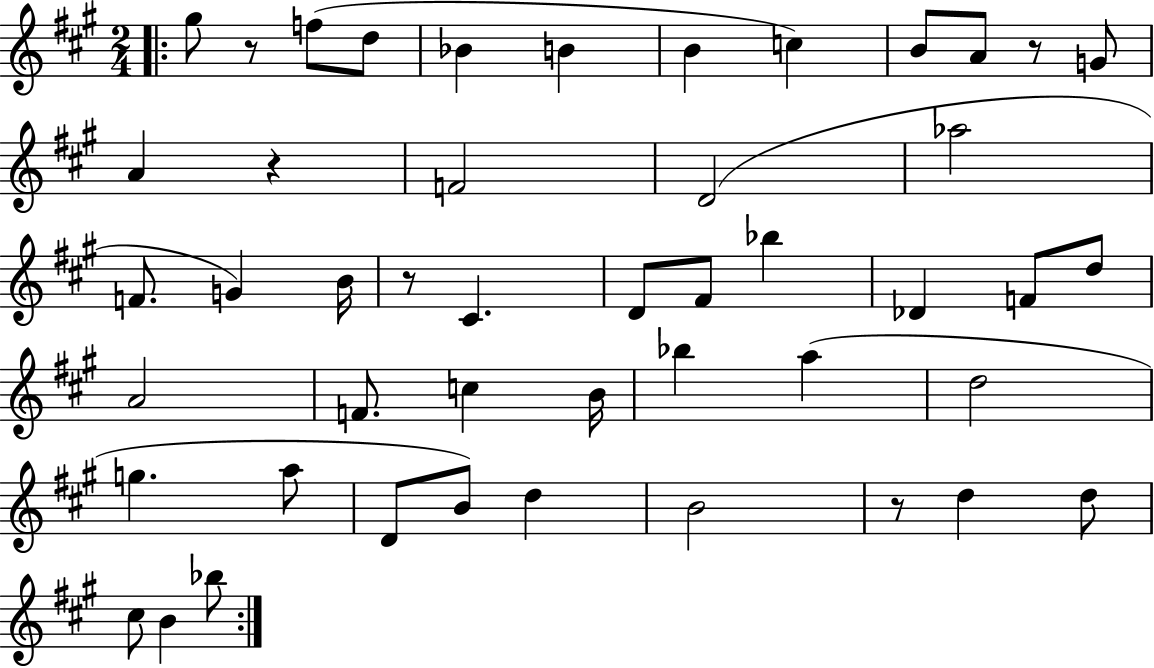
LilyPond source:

{
  \clef treble
  \numericTimeSignature
  \time 2/4
  \key a \major
  \repeat volta 2 { \bar ".|:" gis''8 r8 f''8( d''8 | bes'4 b'4 | b'4 c''4) | b'8 a'8 r8 g'8 | \break a'4 r4 | f'2 | d'2( | aes''2 | \break f'8. g'4) b'16 | r8 cis'4. | d'8 fis'8 bes''4 | des'4 f'8 d''8 | \break a'2 | f'8. c''4 b'16 | bes''4 a''4( | d''2 | \break g''4. a''8 | d'8 b'8) d''4 | b'2 | r8 d''4 d''8 | \break cis''8 b'4 bes''8 | }
}